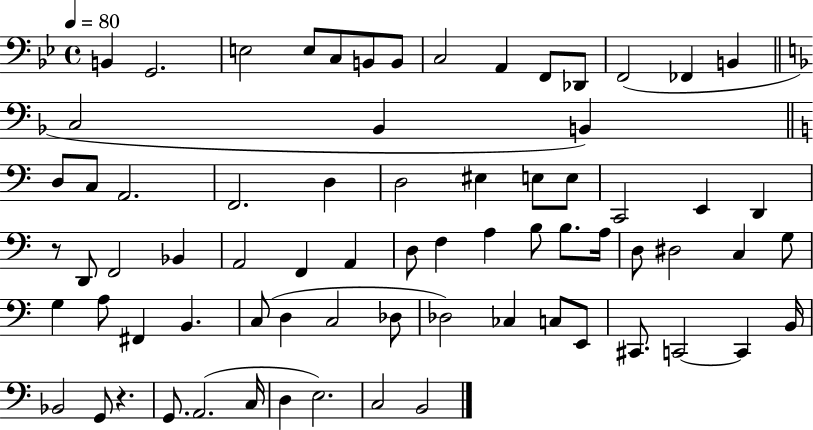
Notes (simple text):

B2/q G2/h. E3/h E3/e C3/e B2/e B2/e C3/h A2/q F2/e Db2/e F2/h Fb2/q B2/q C3/h Bb2/q B2/q D3/e C3/e A2/h. F2/h. D3/q D3/h E#3/q E3/e E3/e C2/h E2/q D2/q R/e D2/e F2/h Bb2/q A2/h F2/q A2/q D3/e F3/q A3/q B3/e B3/e. A3/s D3/e D#3/h C3/q G3/e G3/q A3/e F#2/q B2/q. C3/e D3/q C3/h Db3/e Db3/h Cb3/q C3/e E2/e C#2/e. C2/h C2/q B2/s Bb2/h G2/e R/q. G2/e. A2/h. C3/s D3/q E3/h. C3/h B2/h